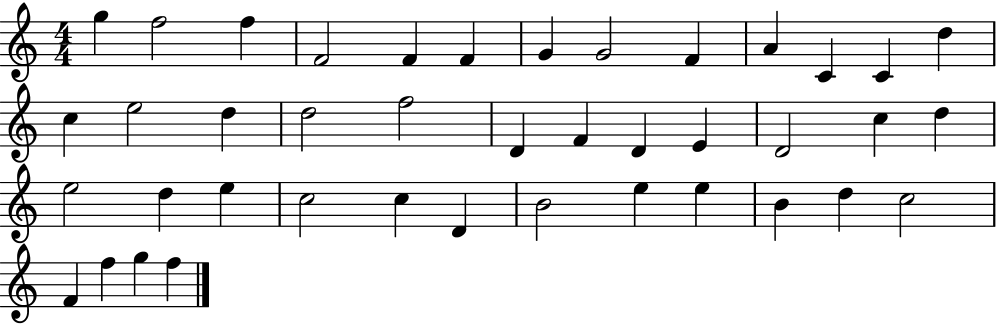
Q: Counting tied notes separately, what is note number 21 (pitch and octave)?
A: D4